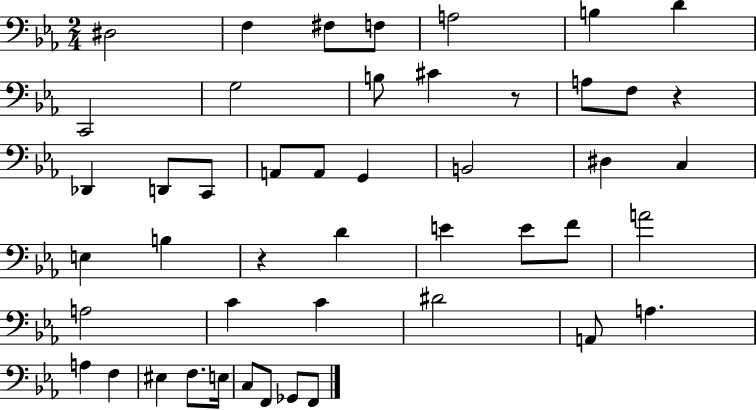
{
  \clef bass
  \numericTimeSignature
  \time 2/4
  \key ees \major
  dis2 | f4 fis8 f8 | a2 | b4 d'4 | \break c,2 | g2 | b8 cis'4 r8 | a8 f8 r4 | \break des,4 d,8 c,8 | a,8 a,8 g,4 | b,2 | dis4 c4 | \break e4 b4 | r4 d'4 | e'4 e'8 f'8 | a'2 | \break a2 | c'4 c'4 | dis'2 | a,8 a4. | \break a4 f4 | eis4 f8. e16 | c8 f,8 ges,8 f,8 | \bar "|."
}